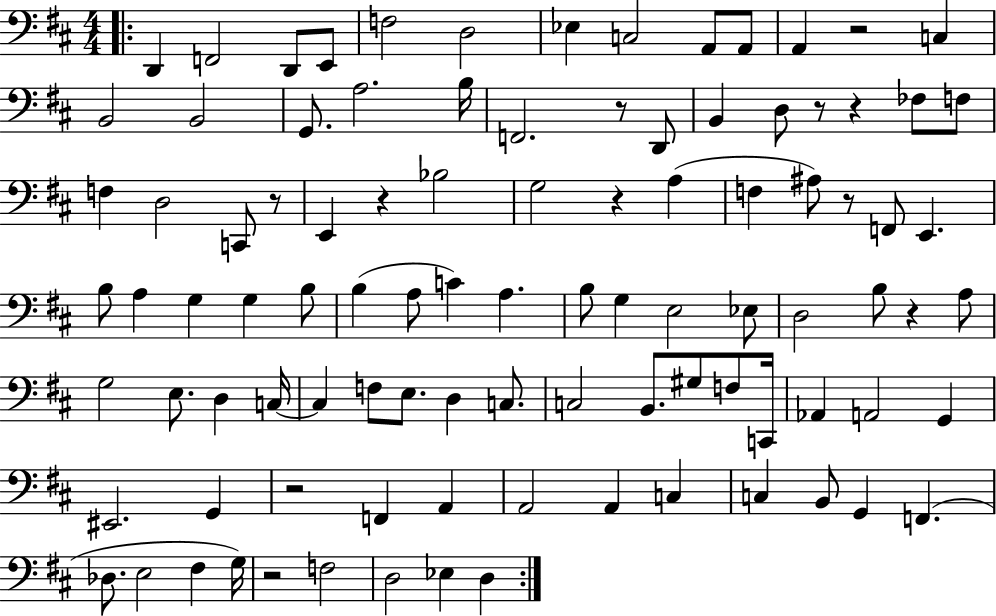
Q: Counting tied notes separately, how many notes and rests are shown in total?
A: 97